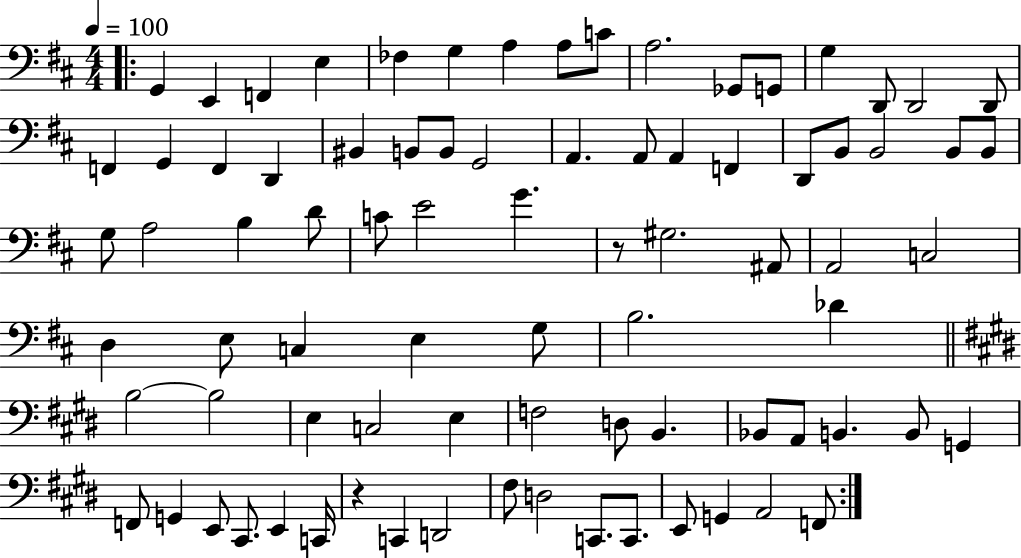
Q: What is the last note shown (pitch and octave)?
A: F2